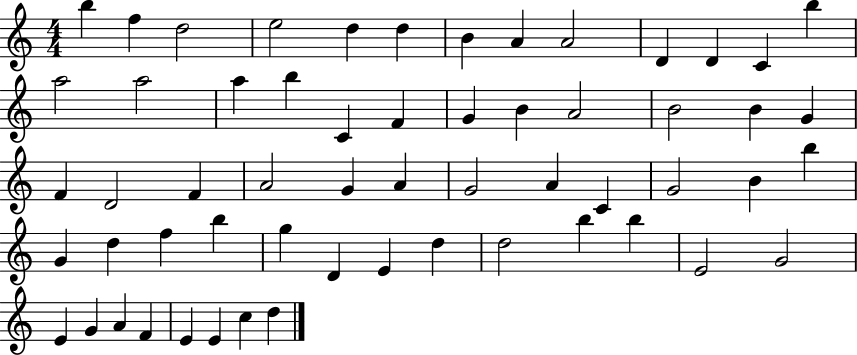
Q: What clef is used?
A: treble